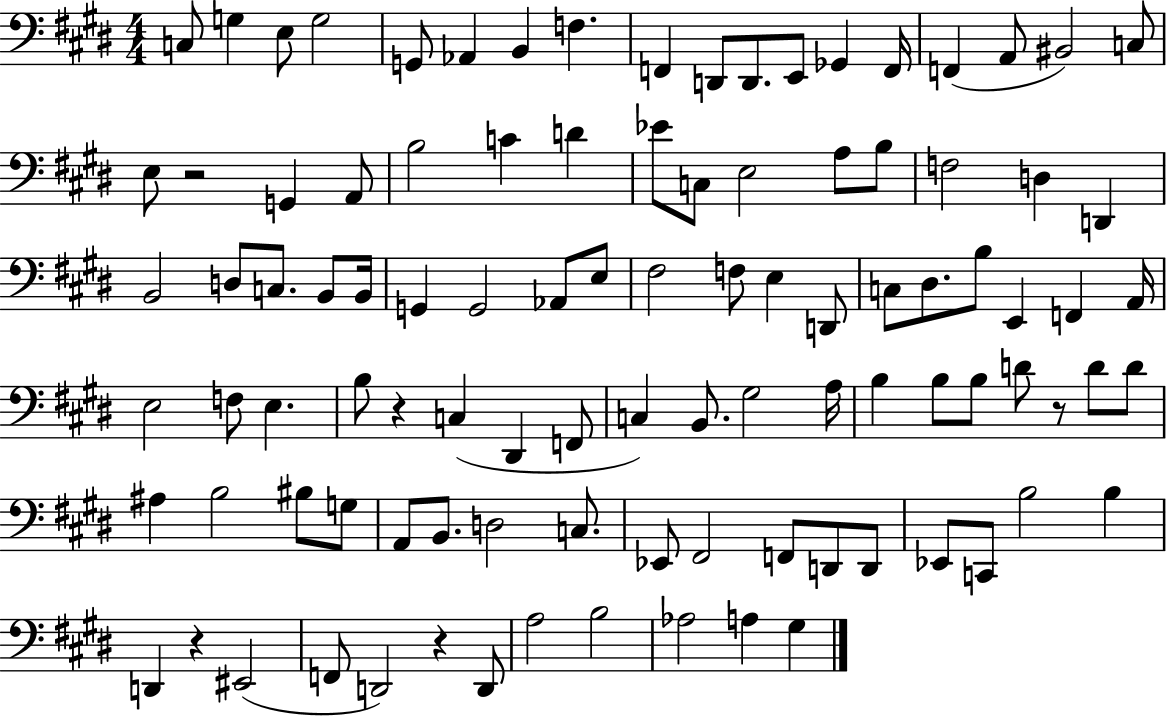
C3/e G3/q E3/e G3/h G2/e Ab2/q B2/q F3/q. F2/q D2/e D2/e. E2/e Gb2/q F2/s F2/q A2/e B#2/h C3/e E3/e R/h G2/q A2/e B3/h C4/q D4/q Eb4/e C3/e E3/h A3/e B3/e F3/h D3/q D2/q B2/h D3/e C3/e. B2/e B2/s G2/q G2/h Ab2/e E3/e F#3/h F3/e E3/q D2/e C3/e D#3/e. B3/e E2/q F2/q A2/s E3/h F3/e E3/q. B3/e R/q C3/q D#2/q F2/e C3/q B2/e. G#3/h A3/s B3/q B3/e B3/e D4/e R/e D4/e D4/e A#3/q B3/h B#3/e G3/e A2/e B2/e. D3/h C3/e. Eb2/e F#2/h F2/e D2/e D2/e Eb2/e C2/e B3/h B3/q D2/q R/q E#2/h F2/e D2/h R/q D2/e A3/h B3/h Ab3/h A3/q G#3/q